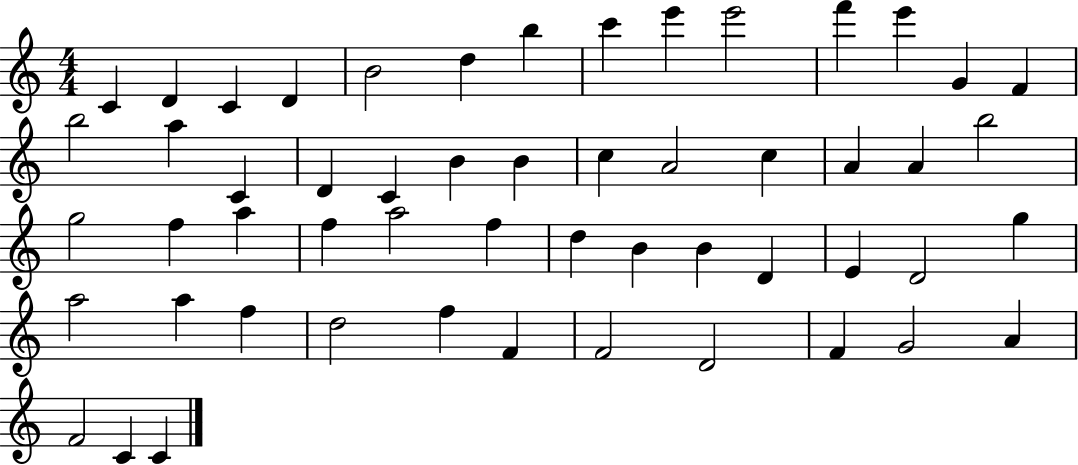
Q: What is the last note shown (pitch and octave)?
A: C4